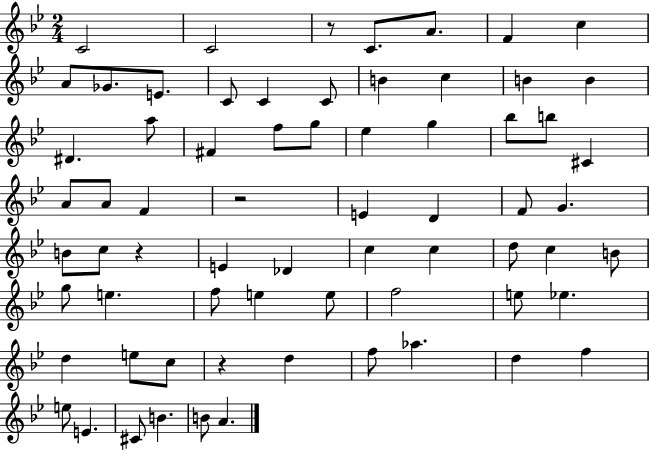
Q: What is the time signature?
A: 2/4